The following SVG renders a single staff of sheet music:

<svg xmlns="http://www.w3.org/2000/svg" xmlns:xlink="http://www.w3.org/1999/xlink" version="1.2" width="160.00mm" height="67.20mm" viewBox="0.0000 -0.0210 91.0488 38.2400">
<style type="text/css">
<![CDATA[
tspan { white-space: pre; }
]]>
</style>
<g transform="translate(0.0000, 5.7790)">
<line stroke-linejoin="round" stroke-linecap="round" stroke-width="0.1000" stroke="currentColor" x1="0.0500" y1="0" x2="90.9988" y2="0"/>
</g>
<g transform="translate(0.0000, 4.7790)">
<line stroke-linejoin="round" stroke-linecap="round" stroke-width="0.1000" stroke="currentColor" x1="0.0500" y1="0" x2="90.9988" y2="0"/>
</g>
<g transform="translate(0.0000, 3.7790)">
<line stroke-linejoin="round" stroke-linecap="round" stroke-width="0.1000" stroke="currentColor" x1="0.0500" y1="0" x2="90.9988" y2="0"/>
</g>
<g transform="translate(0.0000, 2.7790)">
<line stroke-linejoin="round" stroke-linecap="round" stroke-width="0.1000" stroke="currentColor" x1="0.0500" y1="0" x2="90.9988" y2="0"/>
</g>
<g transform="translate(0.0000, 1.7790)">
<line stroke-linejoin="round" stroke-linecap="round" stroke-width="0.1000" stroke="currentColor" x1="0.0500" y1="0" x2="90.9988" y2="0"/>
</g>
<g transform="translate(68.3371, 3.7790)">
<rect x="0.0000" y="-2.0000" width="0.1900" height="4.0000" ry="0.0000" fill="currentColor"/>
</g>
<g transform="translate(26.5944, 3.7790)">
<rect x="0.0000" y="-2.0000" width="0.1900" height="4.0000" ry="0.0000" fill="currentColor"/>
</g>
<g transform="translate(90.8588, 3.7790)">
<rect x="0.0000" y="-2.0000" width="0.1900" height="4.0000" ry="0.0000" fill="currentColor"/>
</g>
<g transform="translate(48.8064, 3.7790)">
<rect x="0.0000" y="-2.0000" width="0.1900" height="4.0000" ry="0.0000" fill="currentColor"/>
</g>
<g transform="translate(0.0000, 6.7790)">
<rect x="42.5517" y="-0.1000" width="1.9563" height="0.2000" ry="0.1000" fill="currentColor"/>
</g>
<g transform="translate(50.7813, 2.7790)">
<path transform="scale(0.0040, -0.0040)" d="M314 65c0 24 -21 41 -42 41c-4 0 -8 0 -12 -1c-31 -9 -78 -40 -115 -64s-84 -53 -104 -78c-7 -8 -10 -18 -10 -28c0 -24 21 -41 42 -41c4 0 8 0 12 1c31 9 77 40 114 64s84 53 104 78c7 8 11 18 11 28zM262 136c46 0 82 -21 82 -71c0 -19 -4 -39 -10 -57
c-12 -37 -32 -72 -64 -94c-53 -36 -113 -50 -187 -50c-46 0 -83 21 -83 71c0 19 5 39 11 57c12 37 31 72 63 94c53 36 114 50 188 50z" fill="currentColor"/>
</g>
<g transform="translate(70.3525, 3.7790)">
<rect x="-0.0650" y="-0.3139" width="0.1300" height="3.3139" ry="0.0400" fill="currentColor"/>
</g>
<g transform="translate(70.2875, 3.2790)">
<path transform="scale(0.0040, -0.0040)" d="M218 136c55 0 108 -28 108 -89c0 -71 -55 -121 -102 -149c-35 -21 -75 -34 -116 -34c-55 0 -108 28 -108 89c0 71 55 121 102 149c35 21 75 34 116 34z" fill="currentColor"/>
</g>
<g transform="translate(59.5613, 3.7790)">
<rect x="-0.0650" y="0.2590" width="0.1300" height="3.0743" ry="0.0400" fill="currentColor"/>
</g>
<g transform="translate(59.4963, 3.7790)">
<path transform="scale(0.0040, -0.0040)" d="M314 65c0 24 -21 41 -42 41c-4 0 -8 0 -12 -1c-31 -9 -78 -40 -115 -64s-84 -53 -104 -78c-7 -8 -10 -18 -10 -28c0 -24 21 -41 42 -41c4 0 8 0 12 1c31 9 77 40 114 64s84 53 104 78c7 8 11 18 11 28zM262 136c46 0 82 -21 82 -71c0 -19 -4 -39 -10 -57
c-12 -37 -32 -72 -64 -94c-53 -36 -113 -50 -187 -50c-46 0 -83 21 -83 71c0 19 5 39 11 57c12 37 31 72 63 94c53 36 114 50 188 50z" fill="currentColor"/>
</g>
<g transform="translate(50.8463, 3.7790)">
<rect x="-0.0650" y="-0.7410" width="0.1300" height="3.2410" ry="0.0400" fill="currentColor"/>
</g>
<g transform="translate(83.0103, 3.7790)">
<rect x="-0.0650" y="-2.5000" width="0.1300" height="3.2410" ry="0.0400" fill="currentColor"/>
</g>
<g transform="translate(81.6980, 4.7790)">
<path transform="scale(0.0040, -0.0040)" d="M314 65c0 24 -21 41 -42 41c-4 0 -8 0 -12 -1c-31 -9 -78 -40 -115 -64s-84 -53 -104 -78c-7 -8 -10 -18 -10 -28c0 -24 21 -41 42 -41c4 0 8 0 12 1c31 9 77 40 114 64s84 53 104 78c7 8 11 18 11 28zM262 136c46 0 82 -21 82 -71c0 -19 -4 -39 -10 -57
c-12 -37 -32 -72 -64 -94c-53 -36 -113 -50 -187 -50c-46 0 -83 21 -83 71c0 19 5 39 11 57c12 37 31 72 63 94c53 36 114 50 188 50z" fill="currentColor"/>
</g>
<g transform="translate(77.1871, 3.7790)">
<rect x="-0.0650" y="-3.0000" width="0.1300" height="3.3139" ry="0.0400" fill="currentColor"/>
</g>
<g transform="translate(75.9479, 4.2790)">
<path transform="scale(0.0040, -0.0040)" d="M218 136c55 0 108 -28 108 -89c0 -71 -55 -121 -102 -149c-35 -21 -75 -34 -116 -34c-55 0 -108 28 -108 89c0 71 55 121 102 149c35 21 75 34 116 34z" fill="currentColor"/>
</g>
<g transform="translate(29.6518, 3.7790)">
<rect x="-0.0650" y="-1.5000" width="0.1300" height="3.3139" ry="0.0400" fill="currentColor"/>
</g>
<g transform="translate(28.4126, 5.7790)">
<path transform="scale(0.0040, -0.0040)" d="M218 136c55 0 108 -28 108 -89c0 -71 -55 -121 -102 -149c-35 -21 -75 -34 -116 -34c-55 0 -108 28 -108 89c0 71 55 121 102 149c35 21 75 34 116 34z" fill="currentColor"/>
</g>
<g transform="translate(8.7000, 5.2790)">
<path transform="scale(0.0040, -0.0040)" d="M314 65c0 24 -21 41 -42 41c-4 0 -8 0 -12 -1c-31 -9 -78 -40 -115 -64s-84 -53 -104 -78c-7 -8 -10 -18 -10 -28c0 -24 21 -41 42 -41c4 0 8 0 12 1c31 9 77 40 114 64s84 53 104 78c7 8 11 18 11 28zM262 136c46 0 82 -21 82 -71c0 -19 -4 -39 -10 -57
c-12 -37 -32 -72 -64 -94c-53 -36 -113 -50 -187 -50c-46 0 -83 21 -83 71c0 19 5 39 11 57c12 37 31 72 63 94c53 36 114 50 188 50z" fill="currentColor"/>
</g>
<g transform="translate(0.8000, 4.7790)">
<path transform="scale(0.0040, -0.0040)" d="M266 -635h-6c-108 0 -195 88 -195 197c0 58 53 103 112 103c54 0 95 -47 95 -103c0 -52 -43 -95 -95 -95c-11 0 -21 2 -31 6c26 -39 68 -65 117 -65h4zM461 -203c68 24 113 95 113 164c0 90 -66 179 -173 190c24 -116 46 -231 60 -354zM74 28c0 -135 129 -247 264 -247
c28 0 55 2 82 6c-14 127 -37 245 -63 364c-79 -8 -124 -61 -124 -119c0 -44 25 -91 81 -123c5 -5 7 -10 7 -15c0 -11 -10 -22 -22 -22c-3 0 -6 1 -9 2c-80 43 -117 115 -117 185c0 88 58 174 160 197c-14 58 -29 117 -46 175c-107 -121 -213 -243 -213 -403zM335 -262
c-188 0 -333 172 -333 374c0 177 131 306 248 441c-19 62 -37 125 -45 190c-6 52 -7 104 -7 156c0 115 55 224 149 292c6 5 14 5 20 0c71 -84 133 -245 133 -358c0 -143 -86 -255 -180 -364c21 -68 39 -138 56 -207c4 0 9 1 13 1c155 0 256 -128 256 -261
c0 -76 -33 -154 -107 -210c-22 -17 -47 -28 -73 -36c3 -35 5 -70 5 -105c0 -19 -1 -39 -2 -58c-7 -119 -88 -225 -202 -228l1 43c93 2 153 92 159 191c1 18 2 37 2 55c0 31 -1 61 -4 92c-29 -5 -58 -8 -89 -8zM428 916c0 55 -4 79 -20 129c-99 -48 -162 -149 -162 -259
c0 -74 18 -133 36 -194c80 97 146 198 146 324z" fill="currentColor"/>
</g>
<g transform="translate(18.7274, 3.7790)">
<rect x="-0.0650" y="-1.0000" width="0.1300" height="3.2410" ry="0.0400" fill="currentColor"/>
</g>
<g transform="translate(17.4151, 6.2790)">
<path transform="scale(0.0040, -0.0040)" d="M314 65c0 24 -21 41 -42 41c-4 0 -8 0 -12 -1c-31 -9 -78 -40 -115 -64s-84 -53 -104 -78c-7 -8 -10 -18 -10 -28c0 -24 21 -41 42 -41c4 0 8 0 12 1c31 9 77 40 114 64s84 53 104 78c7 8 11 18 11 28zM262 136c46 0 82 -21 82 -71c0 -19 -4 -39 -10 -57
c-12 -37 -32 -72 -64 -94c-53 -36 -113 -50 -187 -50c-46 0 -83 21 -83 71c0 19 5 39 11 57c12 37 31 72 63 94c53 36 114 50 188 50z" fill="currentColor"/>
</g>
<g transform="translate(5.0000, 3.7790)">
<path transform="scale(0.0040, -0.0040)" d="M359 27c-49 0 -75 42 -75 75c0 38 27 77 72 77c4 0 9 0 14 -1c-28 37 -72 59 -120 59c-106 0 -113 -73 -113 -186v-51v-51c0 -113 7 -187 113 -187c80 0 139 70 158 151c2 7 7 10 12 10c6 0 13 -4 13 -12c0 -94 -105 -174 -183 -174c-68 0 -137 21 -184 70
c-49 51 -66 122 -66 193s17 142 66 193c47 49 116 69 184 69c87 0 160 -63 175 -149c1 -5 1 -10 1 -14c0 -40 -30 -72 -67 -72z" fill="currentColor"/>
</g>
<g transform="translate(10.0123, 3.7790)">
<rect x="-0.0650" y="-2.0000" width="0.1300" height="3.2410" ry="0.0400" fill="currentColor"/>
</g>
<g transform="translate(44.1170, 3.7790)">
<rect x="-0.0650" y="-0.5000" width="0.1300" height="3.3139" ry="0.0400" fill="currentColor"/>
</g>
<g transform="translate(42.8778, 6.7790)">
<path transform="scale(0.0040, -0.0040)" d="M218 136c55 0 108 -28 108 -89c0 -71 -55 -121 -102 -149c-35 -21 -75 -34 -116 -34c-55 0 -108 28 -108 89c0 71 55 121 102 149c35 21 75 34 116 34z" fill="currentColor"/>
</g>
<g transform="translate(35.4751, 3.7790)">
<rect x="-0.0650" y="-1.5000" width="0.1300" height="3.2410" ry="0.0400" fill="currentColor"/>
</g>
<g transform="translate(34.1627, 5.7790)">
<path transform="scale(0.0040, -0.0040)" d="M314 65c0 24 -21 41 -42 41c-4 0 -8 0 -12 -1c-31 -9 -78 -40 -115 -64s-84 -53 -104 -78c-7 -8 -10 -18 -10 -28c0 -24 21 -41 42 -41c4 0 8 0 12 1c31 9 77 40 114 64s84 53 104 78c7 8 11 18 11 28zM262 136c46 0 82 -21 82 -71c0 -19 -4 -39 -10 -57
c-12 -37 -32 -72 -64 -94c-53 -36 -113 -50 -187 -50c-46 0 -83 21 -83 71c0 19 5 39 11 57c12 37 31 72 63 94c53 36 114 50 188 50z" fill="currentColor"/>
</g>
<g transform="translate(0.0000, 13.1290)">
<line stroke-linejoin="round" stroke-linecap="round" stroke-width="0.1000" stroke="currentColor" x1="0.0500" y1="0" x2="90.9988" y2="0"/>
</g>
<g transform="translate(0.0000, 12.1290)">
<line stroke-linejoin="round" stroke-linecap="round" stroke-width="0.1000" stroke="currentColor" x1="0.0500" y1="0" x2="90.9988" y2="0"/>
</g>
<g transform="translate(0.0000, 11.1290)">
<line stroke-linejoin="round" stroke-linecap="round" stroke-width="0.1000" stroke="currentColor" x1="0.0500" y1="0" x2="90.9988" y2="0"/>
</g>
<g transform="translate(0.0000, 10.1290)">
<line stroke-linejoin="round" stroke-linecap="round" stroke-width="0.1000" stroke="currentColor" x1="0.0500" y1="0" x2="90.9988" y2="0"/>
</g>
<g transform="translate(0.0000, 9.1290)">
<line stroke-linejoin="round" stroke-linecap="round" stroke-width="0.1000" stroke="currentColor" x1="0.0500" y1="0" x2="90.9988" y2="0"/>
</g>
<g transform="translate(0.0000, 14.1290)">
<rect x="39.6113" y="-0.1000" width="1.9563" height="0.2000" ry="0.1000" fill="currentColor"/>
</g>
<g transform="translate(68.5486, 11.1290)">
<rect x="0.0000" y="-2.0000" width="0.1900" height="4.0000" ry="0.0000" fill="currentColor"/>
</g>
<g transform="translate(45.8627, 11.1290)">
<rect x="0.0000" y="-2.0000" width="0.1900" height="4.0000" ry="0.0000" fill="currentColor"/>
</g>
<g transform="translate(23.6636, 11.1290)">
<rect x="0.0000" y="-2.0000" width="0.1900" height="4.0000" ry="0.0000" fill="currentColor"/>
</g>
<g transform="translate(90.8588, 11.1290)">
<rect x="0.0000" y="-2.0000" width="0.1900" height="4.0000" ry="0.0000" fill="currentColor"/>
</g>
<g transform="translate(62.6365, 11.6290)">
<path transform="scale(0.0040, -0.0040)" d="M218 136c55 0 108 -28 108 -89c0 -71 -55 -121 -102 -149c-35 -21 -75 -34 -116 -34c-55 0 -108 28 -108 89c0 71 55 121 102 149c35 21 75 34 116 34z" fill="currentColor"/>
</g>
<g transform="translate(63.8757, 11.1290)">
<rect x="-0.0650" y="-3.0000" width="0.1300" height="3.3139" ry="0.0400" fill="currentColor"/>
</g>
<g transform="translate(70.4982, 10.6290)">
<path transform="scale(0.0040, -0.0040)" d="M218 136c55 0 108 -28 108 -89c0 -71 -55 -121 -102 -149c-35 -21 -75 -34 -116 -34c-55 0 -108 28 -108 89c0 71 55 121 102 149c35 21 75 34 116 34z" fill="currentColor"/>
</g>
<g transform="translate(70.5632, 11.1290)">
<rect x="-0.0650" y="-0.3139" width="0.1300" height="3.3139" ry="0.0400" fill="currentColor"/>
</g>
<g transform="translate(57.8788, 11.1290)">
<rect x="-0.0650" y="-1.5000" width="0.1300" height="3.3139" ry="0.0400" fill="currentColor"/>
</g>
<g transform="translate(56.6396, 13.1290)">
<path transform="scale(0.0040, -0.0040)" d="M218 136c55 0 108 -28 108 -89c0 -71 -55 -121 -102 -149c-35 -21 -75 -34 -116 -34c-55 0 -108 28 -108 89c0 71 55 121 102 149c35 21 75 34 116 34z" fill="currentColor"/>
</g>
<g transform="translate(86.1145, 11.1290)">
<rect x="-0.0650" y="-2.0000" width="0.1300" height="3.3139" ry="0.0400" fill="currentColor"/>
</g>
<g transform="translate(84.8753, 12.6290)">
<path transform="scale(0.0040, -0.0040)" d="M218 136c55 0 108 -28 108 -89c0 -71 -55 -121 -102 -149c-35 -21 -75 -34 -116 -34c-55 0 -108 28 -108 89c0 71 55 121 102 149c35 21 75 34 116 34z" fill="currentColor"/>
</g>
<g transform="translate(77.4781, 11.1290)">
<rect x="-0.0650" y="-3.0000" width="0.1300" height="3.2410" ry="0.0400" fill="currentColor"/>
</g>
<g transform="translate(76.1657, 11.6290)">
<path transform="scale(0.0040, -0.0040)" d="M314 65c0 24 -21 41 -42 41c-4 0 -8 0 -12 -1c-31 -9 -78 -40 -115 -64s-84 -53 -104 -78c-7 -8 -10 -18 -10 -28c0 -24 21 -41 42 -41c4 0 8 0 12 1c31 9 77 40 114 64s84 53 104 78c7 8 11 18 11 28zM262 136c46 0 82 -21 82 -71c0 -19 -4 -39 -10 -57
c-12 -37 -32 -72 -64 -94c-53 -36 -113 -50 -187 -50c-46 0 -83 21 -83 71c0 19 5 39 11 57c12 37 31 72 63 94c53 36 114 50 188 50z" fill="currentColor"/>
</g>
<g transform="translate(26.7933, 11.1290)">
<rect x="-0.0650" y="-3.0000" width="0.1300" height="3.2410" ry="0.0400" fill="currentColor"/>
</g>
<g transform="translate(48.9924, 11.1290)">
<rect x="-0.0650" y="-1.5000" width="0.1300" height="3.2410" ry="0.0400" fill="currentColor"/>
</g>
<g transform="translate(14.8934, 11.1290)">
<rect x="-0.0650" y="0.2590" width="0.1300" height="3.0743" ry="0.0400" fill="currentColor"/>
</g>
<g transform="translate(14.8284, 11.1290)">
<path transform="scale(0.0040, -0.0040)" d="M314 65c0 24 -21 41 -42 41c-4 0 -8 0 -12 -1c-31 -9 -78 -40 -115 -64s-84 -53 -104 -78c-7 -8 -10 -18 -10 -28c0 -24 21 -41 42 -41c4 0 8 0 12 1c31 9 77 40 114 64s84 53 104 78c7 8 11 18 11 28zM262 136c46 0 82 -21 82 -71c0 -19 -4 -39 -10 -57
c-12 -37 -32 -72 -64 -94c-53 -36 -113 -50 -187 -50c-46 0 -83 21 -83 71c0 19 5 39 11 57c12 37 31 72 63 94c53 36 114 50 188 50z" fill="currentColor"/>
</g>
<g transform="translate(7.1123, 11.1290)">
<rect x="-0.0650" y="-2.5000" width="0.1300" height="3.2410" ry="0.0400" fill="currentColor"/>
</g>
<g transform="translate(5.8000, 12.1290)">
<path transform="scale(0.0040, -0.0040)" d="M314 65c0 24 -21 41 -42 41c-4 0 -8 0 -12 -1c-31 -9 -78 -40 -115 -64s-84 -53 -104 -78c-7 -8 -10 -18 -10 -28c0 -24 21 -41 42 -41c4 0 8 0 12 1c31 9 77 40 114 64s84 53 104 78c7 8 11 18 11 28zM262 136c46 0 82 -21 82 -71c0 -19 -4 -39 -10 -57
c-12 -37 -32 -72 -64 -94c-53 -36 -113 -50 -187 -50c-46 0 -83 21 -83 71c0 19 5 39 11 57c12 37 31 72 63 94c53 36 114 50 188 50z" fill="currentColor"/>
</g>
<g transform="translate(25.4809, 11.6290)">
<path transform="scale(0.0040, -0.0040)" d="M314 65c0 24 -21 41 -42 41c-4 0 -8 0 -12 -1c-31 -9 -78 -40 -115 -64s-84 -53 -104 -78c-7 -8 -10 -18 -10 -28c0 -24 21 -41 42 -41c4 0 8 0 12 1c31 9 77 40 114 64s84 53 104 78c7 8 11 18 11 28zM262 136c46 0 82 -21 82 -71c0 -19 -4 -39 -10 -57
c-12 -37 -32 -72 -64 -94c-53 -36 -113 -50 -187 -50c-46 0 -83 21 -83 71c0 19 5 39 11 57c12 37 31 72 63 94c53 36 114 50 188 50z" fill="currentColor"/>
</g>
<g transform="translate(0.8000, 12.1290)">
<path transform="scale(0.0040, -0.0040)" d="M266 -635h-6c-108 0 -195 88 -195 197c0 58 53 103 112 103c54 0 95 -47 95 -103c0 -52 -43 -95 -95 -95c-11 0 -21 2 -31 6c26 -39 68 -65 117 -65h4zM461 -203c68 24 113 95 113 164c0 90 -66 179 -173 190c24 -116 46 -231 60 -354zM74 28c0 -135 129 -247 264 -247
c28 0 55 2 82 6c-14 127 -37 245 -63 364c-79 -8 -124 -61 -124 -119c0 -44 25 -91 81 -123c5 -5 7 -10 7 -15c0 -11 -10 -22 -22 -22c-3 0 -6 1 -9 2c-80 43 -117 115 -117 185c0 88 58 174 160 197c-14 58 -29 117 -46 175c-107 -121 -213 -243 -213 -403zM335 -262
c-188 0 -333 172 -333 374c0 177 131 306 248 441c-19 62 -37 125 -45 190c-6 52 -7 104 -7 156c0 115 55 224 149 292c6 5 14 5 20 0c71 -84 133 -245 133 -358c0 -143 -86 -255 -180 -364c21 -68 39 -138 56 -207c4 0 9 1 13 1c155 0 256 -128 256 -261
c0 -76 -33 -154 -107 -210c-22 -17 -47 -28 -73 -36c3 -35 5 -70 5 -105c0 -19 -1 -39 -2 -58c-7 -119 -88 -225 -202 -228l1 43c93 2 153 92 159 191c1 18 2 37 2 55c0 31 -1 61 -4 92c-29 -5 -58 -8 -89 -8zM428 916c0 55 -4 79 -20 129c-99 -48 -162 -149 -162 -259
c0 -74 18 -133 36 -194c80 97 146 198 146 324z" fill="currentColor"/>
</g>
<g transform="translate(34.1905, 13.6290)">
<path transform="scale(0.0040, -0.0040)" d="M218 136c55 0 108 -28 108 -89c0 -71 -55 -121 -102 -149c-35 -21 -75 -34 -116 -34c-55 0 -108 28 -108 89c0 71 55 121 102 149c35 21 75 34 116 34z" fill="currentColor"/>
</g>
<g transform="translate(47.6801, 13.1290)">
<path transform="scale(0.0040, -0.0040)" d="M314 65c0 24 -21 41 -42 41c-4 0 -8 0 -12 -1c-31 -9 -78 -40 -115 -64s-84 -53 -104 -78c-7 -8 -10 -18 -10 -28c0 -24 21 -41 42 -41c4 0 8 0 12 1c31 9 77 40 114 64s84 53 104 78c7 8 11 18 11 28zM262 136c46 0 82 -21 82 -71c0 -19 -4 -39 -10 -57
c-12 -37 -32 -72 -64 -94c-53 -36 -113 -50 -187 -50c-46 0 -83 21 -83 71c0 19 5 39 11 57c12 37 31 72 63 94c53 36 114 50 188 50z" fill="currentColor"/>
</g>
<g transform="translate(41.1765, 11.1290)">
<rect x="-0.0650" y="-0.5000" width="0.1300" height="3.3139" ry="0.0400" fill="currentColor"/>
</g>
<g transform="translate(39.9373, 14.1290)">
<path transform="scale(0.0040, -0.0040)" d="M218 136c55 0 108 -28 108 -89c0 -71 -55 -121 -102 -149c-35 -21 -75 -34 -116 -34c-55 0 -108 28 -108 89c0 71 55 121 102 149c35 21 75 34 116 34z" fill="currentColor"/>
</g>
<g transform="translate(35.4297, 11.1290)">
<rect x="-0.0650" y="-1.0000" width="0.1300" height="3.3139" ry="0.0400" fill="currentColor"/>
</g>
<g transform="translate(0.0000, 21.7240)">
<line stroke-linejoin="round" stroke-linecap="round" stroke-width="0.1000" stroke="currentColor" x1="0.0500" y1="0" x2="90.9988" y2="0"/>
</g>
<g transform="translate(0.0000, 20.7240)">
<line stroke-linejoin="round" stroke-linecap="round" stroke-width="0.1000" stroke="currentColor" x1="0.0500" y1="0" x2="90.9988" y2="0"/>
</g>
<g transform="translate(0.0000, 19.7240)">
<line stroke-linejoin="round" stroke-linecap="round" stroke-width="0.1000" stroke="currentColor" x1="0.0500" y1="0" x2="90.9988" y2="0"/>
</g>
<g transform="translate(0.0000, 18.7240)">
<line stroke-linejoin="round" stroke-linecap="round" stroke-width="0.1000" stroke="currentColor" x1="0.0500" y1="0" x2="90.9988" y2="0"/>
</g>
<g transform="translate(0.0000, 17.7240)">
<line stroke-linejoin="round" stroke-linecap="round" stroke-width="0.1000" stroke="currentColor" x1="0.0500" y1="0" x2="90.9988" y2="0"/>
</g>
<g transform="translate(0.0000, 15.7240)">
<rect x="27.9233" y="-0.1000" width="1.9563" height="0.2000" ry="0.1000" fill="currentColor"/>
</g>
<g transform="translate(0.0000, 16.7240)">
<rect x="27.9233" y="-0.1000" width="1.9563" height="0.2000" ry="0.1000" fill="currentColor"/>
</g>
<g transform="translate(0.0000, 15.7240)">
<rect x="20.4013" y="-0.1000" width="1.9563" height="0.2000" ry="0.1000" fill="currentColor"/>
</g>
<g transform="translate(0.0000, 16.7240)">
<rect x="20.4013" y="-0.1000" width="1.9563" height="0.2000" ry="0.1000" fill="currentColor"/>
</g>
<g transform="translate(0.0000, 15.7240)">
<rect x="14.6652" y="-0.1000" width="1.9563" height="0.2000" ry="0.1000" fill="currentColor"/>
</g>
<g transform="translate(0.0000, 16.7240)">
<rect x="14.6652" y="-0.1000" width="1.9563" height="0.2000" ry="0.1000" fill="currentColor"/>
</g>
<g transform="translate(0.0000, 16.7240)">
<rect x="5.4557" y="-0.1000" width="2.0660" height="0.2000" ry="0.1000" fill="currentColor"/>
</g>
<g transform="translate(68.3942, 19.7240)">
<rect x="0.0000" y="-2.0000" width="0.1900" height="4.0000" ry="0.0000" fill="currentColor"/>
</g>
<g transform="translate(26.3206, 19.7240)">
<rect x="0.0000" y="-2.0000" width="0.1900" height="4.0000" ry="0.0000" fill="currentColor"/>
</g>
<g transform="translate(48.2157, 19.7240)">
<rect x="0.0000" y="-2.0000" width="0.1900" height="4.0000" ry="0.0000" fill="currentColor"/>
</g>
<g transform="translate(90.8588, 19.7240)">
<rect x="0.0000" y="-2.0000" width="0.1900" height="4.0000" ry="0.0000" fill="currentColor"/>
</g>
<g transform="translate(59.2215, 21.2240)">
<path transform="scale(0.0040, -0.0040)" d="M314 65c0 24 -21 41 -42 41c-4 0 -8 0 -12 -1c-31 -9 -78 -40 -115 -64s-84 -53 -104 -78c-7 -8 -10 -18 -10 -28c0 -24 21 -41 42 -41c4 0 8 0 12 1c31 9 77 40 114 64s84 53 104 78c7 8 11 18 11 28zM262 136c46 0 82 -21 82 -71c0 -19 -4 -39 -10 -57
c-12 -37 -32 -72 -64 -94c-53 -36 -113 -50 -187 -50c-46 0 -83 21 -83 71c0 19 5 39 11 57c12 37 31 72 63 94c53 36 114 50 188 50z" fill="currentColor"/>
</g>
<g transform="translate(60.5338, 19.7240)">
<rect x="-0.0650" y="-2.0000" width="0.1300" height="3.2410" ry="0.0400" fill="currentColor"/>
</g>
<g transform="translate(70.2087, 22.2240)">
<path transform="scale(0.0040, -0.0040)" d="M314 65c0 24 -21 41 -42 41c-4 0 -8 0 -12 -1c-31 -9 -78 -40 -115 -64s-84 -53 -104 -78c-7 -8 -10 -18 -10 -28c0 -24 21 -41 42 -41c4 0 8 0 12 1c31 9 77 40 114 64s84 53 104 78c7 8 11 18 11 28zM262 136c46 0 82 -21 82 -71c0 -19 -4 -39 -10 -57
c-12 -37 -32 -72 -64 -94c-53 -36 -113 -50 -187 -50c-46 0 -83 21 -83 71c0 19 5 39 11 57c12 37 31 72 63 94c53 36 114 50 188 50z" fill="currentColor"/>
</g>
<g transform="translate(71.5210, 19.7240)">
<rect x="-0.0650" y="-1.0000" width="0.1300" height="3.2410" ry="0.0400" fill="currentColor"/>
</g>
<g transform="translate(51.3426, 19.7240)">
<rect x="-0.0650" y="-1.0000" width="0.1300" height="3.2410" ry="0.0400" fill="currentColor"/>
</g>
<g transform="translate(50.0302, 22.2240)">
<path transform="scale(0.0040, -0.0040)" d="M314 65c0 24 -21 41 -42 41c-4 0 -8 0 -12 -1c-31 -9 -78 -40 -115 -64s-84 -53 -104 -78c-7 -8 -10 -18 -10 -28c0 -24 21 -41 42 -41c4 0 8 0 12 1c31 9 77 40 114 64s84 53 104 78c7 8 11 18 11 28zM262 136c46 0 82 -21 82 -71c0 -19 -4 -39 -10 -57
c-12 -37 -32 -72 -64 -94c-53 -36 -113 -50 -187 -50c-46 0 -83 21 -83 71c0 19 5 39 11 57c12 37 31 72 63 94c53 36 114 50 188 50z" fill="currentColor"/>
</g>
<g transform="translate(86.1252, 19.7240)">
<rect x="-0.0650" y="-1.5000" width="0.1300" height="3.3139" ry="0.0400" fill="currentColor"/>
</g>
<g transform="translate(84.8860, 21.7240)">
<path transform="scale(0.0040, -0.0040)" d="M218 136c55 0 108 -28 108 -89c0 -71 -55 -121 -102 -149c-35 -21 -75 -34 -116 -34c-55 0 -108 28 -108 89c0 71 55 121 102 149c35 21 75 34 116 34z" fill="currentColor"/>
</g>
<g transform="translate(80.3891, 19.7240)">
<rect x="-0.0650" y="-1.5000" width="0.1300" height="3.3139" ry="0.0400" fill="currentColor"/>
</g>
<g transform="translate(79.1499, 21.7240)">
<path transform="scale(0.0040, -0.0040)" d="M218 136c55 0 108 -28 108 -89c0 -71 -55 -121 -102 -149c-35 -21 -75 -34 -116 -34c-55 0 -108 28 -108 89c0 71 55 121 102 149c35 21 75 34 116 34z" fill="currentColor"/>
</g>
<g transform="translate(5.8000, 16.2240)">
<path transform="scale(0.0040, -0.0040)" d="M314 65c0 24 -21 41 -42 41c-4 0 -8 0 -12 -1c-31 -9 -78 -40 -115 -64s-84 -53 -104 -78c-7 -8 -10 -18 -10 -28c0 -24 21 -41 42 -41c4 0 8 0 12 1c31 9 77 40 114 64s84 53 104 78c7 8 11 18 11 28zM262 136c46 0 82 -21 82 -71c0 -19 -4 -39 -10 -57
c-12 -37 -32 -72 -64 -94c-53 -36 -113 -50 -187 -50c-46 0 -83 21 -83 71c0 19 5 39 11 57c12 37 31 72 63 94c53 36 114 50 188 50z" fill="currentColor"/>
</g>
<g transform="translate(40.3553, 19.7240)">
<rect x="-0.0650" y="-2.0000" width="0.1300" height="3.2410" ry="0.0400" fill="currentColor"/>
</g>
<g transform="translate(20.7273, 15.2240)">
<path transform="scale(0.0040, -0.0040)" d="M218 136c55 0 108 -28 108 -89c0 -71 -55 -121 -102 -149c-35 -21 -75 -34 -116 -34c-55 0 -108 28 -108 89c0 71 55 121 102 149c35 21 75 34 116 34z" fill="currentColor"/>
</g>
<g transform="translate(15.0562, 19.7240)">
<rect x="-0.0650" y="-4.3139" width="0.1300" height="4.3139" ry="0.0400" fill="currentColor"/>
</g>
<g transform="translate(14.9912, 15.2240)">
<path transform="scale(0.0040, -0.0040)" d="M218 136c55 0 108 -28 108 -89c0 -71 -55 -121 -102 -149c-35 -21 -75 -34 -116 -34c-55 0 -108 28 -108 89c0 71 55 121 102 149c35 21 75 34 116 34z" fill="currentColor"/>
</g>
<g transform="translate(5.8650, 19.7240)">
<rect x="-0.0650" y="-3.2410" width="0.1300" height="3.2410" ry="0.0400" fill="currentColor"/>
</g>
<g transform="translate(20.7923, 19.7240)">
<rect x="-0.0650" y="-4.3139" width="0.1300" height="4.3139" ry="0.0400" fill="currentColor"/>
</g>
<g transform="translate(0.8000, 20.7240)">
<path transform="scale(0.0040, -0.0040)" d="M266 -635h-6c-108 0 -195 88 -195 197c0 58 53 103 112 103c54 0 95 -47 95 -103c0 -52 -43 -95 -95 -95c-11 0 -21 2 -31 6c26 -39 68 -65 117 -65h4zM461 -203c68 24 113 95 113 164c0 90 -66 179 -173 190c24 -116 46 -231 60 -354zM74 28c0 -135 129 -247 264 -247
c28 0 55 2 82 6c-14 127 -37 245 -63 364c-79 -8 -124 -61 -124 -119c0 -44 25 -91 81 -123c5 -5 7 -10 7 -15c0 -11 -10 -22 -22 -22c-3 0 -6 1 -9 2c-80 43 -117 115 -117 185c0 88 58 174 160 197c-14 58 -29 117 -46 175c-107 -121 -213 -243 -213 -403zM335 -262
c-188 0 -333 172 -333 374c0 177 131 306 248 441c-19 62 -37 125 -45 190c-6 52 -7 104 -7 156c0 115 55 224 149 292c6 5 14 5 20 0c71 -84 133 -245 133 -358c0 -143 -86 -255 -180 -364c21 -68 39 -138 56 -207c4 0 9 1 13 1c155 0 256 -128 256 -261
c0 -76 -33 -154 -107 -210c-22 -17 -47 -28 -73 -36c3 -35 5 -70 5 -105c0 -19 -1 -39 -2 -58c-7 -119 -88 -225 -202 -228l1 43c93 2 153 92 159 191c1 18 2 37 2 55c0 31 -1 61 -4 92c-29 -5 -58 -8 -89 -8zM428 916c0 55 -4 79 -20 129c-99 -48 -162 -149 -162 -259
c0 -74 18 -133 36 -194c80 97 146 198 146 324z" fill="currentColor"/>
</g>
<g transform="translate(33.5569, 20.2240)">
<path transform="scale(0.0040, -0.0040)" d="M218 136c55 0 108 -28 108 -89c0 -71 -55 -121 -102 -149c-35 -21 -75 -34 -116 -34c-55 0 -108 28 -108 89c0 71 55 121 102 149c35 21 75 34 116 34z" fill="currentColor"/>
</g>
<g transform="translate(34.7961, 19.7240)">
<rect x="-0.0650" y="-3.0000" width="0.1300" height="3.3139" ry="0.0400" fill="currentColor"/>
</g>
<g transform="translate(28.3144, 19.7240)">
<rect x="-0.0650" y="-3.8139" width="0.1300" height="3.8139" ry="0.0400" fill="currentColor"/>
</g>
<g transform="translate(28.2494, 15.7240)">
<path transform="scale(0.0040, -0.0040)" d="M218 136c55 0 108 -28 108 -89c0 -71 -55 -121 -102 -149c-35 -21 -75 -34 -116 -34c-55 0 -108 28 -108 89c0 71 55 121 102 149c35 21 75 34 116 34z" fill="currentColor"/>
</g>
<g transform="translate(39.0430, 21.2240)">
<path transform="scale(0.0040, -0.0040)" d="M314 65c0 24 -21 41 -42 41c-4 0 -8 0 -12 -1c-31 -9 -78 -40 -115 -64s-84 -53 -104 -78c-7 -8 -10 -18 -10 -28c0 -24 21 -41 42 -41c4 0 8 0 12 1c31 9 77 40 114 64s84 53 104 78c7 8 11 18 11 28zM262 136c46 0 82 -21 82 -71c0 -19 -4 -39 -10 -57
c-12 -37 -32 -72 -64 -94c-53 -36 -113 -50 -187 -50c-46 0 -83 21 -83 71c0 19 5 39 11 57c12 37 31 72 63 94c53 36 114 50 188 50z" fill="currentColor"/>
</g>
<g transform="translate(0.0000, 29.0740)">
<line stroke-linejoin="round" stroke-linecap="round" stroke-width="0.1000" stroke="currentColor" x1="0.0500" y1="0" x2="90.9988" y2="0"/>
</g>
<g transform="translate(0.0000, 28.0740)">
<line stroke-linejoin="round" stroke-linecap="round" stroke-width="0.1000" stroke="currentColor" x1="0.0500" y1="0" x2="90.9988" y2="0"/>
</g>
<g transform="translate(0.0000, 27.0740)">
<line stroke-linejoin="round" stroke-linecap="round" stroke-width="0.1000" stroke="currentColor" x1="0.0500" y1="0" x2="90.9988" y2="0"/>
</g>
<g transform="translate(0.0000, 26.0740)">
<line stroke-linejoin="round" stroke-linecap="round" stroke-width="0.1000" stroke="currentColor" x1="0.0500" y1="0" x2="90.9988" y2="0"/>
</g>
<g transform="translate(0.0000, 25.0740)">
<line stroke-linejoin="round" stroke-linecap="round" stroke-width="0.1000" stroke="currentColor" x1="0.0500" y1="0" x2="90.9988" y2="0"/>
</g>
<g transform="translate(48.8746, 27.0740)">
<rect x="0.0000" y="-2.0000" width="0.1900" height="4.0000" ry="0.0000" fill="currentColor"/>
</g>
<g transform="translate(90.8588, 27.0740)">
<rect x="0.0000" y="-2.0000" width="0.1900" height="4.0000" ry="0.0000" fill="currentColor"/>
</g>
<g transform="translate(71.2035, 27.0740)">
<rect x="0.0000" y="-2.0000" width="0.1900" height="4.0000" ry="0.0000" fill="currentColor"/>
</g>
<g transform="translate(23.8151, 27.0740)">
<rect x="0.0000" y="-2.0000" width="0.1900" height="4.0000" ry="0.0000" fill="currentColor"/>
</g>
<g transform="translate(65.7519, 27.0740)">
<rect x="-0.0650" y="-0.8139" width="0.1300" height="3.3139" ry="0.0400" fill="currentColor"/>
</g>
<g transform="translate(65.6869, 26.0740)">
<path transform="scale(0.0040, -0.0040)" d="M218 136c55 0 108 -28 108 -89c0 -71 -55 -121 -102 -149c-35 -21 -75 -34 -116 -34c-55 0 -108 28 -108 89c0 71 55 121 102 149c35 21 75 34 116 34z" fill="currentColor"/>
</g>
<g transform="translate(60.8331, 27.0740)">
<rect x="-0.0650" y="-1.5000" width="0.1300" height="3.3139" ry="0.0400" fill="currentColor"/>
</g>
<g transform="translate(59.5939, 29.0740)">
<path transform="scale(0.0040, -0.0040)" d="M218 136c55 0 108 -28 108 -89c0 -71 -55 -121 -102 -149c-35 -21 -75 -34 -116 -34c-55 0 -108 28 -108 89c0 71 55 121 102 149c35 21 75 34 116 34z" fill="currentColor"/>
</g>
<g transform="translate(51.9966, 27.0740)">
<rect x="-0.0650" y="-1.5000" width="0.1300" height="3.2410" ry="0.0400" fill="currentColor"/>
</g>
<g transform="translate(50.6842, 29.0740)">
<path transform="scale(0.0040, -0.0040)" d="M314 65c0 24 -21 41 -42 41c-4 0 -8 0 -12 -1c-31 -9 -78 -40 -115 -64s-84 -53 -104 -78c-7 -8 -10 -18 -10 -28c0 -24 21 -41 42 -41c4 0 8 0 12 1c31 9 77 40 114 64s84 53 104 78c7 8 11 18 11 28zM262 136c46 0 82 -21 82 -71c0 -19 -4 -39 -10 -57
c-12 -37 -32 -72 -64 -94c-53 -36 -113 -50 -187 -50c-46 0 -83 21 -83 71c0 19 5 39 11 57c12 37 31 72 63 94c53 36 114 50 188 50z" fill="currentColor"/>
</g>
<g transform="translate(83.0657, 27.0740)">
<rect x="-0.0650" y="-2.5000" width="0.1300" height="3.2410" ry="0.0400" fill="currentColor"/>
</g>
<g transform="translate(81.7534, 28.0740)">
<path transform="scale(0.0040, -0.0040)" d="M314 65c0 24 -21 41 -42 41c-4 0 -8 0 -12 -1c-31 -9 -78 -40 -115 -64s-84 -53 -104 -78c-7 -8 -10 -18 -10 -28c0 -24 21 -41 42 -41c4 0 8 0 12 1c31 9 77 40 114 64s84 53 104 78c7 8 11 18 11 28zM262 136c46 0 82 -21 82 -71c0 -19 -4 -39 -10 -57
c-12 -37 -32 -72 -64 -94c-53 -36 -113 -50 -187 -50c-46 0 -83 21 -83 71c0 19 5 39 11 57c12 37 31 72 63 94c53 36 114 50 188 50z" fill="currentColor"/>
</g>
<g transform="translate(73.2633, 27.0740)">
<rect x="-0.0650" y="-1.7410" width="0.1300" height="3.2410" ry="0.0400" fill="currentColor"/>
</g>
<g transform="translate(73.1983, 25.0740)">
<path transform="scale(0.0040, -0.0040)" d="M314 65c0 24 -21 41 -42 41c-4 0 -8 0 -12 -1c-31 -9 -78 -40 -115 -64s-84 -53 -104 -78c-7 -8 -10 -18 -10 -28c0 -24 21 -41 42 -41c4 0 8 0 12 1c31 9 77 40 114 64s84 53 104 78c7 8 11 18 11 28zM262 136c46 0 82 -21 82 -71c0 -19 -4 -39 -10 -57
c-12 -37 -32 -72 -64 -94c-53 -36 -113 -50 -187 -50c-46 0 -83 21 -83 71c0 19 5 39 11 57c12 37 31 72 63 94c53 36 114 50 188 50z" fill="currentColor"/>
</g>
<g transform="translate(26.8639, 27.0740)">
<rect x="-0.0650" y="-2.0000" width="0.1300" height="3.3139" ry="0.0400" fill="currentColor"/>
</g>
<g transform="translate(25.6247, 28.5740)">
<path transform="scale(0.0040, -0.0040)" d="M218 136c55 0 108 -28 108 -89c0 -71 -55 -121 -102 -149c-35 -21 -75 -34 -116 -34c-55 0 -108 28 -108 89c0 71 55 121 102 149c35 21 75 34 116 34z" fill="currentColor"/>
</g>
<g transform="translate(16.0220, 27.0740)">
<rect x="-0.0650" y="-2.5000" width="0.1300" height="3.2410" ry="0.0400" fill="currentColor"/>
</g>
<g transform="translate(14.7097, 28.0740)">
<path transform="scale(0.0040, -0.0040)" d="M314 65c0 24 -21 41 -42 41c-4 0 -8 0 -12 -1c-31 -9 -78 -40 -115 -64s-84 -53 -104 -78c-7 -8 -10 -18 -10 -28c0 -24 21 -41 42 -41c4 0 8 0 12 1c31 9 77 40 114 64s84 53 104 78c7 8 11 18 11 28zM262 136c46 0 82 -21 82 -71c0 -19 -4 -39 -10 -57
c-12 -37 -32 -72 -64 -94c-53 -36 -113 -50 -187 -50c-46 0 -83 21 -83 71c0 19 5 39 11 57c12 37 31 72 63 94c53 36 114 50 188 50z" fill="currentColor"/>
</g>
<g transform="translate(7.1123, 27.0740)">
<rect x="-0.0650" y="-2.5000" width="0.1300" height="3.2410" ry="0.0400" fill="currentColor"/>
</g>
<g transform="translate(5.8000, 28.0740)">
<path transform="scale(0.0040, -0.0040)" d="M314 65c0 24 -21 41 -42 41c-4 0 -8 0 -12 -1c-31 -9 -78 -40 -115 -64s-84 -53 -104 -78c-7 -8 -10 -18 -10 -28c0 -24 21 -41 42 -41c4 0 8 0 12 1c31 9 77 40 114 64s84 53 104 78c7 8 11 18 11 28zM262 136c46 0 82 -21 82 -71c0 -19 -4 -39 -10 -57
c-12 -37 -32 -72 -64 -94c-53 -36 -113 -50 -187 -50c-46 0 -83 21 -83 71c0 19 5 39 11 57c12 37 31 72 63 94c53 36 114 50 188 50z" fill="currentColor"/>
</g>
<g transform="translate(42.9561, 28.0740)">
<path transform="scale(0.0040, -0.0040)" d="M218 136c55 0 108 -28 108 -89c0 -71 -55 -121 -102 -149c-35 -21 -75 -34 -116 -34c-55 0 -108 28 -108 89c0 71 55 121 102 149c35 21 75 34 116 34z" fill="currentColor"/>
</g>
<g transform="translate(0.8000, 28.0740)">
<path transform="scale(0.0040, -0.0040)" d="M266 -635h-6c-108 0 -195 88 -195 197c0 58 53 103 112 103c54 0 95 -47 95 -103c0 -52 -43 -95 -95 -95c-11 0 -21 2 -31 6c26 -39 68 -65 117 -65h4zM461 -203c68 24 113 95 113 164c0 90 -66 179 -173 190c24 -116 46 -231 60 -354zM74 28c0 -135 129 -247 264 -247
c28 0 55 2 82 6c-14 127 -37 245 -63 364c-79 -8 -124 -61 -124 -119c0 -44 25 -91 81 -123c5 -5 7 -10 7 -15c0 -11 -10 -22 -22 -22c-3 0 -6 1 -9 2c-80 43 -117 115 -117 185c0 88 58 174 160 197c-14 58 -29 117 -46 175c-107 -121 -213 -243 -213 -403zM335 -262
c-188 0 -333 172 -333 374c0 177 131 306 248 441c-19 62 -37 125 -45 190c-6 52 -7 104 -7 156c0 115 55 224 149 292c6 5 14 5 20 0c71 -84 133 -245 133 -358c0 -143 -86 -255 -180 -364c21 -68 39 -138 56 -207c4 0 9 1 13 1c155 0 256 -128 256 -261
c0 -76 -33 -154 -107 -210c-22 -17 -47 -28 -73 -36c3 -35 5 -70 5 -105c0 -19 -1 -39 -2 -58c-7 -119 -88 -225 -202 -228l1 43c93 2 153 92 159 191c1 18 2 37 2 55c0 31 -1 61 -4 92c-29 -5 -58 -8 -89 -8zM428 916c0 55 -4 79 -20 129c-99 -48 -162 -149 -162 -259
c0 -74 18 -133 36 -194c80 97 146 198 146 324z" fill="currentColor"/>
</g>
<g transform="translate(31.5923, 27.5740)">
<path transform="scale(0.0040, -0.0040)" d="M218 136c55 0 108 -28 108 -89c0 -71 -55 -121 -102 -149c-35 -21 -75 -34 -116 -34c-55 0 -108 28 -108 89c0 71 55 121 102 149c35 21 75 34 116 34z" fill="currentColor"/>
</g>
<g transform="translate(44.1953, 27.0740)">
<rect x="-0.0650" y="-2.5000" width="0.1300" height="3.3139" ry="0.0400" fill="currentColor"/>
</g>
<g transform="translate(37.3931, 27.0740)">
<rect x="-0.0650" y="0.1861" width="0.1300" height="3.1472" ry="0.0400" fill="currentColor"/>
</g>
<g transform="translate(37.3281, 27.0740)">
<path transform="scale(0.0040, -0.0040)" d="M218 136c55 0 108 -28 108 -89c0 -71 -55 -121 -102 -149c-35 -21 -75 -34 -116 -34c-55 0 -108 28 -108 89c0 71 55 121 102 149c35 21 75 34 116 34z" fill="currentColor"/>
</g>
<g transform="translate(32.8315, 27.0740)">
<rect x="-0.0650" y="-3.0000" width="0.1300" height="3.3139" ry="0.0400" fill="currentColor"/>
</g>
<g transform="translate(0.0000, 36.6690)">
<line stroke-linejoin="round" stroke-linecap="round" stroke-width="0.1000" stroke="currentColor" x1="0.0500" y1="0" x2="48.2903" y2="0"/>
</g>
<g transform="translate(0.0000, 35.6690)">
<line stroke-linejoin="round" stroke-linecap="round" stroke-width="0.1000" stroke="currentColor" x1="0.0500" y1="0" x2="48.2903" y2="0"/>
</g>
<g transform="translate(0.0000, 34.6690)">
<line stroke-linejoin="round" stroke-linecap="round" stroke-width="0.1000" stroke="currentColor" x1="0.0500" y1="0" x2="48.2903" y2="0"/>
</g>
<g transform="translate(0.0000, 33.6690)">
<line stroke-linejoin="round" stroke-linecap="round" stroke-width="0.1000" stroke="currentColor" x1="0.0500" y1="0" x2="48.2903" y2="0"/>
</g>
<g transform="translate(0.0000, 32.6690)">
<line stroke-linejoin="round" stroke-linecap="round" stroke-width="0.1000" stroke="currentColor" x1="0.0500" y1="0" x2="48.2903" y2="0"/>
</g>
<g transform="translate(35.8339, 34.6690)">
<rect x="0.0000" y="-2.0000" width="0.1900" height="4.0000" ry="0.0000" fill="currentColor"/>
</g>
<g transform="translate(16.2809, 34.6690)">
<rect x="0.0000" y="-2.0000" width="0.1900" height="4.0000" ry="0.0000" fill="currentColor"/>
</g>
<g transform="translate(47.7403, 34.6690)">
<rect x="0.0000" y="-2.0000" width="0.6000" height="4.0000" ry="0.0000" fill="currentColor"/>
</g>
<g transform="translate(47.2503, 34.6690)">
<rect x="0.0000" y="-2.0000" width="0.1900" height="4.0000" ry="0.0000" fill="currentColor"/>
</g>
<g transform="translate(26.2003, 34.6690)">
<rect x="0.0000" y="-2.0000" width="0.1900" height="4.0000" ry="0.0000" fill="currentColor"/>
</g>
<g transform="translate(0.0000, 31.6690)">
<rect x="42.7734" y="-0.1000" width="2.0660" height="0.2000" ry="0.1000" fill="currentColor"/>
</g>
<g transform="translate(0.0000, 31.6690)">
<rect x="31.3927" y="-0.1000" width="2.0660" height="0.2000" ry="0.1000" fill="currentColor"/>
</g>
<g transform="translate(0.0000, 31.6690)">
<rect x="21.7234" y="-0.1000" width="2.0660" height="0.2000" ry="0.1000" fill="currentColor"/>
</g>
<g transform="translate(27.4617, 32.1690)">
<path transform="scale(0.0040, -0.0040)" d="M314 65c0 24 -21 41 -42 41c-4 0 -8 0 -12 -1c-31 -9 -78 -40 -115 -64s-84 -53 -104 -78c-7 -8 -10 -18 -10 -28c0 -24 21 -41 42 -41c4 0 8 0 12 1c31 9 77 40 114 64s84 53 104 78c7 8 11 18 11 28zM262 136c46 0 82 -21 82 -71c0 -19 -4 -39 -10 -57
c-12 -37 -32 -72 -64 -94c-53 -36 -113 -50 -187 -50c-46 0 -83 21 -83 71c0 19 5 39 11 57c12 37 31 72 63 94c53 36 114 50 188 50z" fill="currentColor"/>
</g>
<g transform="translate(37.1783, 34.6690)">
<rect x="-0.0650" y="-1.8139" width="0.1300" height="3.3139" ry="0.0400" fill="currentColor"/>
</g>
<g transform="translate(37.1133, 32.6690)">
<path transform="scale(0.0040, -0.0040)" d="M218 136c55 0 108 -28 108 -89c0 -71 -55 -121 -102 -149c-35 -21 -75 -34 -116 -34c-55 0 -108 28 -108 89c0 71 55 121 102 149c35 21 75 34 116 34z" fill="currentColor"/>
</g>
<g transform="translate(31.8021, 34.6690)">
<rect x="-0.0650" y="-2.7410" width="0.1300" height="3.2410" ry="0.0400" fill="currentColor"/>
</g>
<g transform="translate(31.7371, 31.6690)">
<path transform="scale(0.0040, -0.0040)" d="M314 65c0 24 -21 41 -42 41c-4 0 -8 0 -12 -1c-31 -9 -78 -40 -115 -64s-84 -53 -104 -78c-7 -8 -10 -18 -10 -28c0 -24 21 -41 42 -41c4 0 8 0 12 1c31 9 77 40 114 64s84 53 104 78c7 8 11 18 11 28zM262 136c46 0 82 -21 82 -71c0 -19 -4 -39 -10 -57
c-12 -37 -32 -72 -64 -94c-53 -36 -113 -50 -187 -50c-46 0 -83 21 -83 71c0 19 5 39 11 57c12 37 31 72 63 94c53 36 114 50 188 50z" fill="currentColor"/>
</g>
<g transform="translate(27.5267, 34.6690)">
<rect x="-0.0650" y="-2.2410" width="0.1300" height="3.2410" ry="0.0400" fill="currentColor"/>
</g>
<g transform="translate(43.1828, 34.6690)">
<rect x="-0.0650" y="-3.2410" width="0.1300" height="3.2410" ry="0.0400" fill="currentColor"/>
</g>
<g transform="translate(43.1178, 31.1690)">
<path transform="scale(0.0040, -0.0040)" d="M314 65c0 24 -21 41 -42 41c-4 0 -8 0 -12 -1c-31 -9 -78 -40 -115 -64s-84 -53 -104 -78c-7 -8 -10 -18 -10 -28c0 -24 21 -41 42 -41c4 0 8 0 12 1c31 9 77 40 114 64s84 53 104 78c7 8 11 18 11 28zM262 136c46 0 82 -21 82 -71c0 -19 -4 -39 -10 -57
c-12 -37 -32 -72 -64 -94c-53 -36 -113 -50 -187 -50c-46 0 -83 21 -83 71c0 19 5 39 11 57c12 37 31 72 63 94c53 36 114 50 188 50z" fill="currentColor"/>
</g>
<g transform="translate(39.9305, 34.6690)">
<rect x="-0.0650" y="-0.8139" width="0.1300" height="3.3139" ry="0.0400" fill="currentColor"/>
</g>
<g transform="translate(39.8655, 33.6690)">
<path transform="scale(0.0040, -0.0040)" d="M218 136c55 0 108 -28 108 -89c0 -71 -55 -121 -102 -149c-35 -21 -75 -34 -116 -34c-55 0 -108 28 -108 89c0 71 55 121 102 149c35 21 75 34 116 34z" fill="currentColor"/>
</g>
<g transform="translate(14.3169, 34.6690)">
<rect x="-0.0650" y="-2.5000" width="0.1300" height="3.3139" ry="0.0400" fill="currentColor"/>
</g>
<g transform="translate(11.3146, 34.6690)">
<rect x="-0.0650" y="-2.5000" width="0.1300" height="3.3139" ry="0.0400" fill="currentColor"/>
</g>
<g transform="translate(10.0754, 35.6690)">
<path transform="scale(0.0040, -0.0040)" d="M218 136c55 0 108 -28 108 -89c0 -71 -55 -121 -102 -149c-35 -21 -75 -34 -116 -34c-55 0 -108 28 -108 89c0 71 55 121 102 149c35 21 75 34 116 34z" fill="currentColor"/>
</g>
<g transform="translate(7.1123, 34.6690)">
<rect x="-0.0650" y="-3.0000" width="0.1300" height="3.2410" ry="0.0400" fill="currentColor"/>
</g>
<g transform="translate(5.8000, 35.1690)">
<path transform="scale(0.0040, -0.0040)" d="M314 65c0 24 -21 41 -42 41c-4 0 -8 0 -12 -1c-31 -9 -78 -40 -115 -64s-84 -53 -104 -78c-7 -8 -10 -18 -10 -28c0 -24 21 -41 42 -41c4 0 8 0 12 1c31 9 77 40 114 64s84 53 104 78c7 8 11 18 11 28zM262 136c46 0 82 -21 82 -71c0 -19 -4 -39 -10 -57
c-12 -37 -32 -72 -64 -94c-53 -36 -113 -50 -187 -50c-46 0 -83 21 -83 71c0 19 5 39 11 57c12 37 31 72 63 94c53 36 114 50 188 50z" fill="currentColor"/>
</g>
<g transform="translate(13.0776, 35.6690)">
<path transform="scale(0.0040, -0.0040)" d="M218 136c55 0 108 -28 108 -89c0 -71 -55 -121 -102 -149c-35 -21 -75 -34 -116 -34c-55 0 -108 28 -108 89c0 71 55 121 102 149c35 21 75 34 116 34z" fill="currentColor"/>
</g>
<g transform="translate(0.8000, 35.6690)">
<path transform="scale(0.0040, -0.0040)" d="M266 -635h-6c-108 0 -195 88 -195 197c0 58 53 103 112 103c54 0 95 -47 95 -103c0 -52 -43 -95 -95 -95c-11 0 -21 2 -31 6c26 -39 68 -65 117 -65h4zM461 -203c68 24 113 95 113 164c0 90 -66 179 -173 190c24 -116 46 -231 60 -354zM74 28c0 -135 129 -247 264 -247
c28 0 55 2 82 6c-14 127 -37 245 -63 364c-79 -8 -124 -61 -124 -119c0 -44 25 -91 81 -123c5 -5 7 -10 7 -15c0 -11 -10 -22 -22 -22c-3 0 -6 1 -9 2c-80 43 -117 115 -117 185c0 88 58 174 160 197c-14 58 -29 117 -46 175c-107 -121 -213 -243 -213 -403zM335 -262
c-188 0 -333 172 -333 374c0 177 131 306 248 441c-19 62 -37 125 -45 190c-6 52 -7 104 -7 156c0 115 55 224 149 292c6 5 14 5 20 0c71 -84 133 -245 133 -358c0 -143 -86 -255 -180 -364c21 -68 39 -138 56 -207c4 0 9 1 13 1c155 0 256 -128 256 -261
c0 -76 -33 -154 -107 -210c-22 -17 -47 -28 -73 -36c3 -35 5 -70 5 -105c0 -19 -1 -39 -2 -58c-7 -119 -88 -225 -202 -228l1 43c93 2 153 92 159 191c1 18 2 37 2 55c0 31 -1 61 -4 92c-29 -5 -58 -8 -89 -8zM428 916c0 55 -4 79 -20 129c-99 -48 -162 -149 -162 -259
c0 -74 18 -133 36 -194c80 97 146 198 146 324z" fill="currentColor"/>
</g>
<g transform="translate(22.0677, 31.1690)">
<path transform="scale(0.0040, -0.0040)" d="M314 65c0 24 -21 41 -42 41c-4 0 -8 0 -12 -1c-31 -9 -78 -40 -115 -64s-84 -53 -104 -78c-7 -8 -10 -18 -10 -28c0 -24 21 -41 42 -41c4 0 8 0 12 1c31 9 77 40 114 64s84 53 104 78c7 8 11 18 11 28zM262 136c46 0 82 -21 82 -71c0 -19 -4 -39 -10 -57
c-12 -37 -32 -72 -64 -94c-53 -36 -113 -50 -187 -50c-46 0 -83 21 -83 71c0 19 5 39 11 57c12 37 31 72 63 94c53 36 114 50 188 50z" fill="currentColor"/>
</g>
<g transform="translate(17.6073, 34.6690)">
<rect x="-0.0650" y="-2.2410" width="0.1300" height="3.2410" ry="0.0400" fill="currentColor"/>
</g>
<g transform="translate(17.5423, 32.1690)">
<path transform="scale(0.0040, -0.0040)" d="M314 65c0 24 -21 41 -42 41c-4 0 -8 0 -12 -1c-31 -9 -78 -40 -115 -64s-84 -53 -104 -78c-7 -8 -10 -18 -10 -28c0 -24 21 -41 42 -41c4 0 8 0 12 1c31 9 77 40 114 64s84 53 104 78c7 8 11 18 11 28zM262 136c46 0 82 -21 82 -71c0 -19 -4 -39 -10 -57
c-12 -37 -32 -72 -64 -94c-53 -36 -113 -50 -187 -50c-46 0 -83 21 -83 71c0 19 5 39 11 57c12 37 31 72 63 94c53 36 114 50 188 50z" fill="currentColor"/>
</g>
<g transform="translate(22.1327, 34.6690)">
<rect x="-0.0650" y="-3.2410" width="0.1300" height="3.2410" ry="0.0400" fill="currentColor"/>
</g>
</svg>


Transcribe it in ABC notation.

X:1
T:
M:C
L:1/8
K:C
F4 D4 | E2 E4 C2 | d4 B4 | c2 A2 G4 |
G4 B4 | A4 D2 C2 | E4 E2 A2 | c2 A4 F2 |
b4 d'2 d'2 | c'2 A2 F4 | D4 F4 | D4 E2 E2 |
G4 G4 | F2 A2 B2 G2 | E4 E2 d2 | f4 G4 |
A4 G2 G2 | g4 b4 | g4 a4 | f2 d2 b4 |]